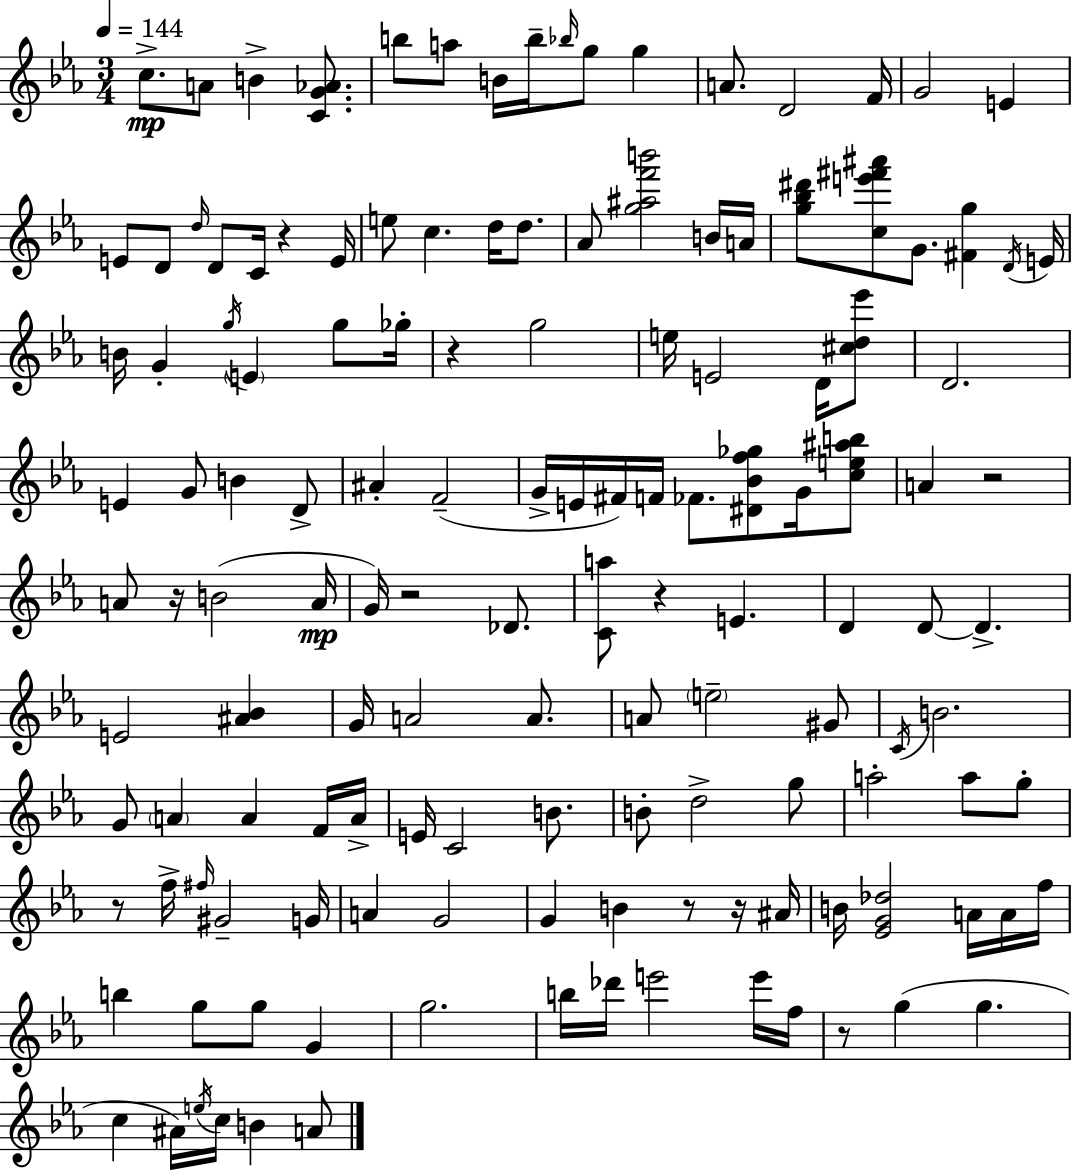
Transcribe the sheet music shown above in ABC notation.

X:1
T:
M:3/4
L:1/8
Q:1/4=144
K:Eb
!mp!!accent!c3/2 =A !accent!=B2 [CG_A]3/2 | =b =a =B/2 !tenuto!=b/2 {_b/2} g g2 | =A3/2 D4 F/2 | G4 =E2 |
=E D {d/2} D C/2 z2 =E/2 | =e c3 d/2 d3/2 | A [g^af'=b']4 =B/2 =A/2 | [gb^d'] [c=e'^f'^a'] G3/2 [^Fg]2 {/=D/2} =E/2 |
=B/2 .G2 {/g/2} =E2 g ._g/2 | z2 g4 | =e/2 =E4 D/2 [^cd_e'] | D6 |
=E2 G =B2 !accent!D | .^A2 (!tenuto!F4 | !accent!G/2 =E/2 ^F/2) =F/2 _F3/2 [^DB=f_g] =G/2 [c=e^a=b] | =A2 z4 |
=A z/2 (=B4 !mp!=A/2 | G/2) z4 _D3/2 | [C=a] z2 =E3 | D2 D- !accent!D3 |
=E4 [^AB]2 | G/2 =A4 =A3/2 | =A !tenuto!=e4 ^G | {/C/2} =B6 |
G =A2 =A2 F/2 !accent!=A/2 | =E/2 C4 =B3/2 | .=B !accent!d4 g | .=a4 =a .g |
z !accent!f/2 {^f/2} !tenuto!^G4 =G/2 | =A2 G4 | G2 =B2 z z/2 ^A/2 | =B/2 [EG_d]4 =A/2 =A/2 f/2 |
=b2 g g G2 | g6 | =b/2 _d'/2 =e'4 =e'/2 f/2 | z (g2 g3 |
c2 ^A/2) {/=e/2} c/2 =B2 =A |]